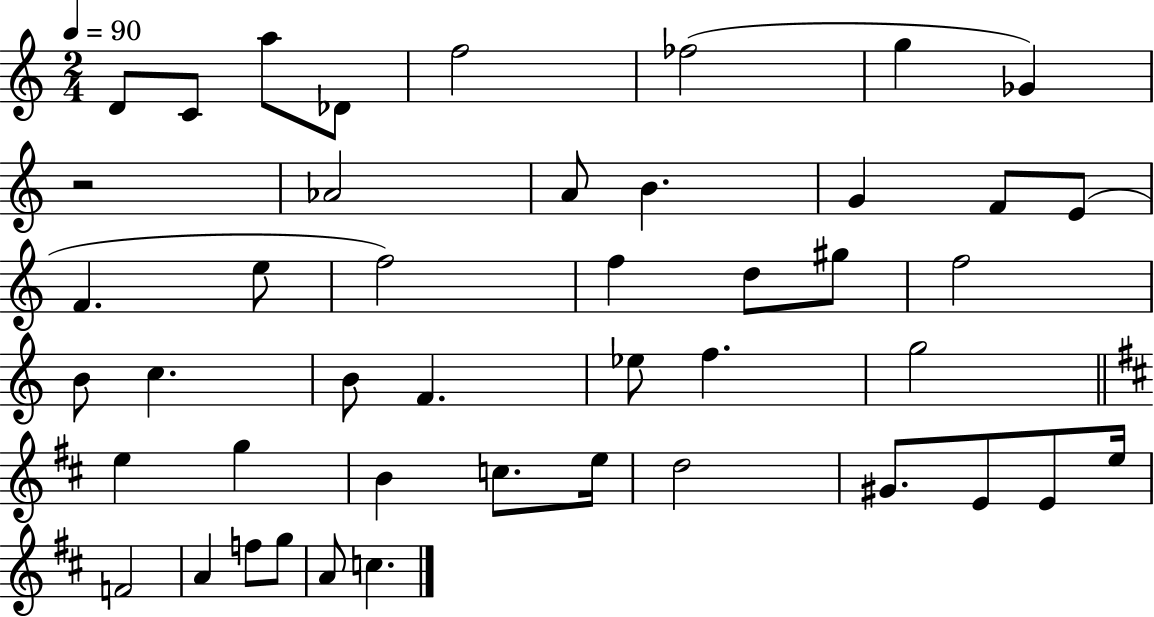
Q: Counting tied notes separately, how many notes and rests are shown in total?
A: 45